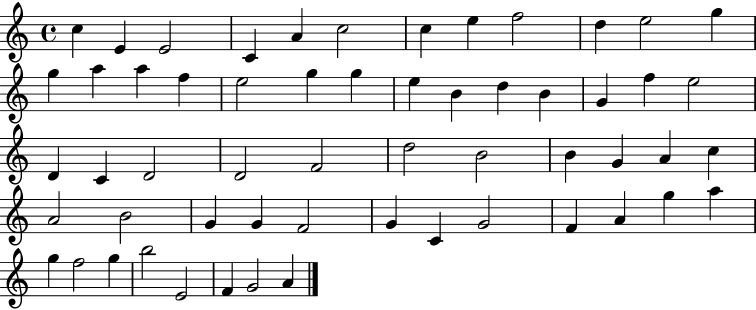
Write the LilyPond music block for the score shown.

{
  \clef treble
  \time 4/4
  \defaultTimeSignature
  \key c \major
  c''4 e'4 e'2 | c'4 a'4 c''2 | c''4 e''4 f''2 | d''4 e''2 g''4 | \break g''4 a''4 a''4 f''4 | e''2 g''4 g''4 | e''4 b'4 d''4 b'4 | g'4 f''4 e''2 | \break d'4 c'4 d'2 | d'2 f'2 | d''2 b'2 | b'4 g'4 a'4 c''4 | \break a'2 b'2 | g'4 g'4 f'2 | g'4 c'4 g'2 | f'4 a'4 g''4 a''4 | \break g''4 f''2 g''4 | b''2 e'2 | f'4 g'2 a'4 | \bar "|."
}